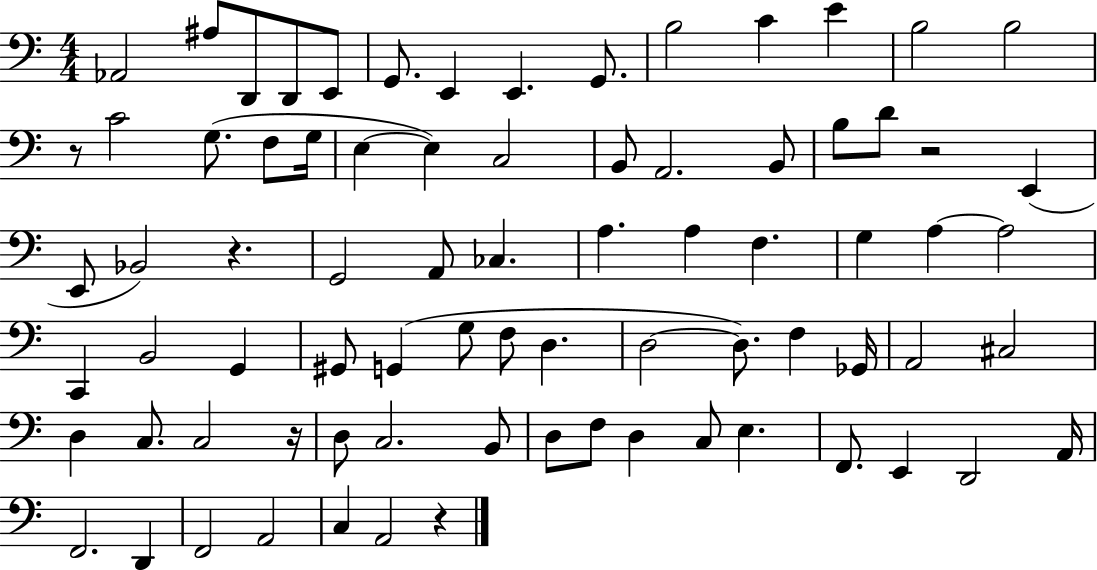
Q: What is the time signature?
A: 4/4